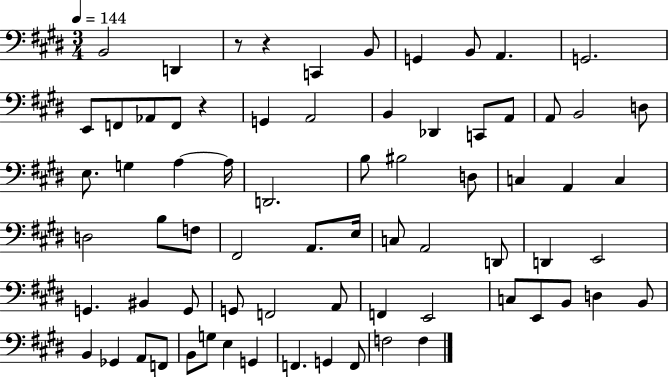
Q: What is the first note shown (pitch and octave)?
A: B2